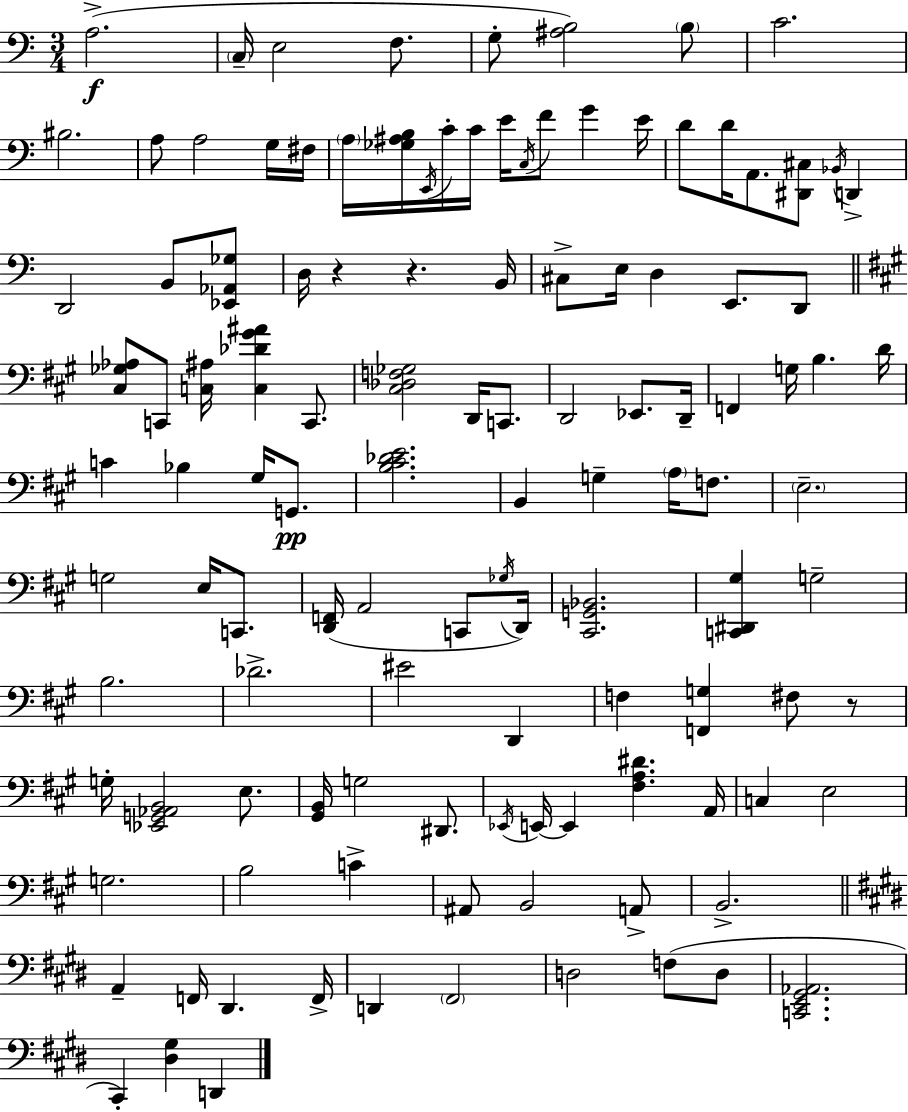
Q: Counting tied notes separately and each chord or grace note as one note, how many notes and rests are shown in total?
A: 118